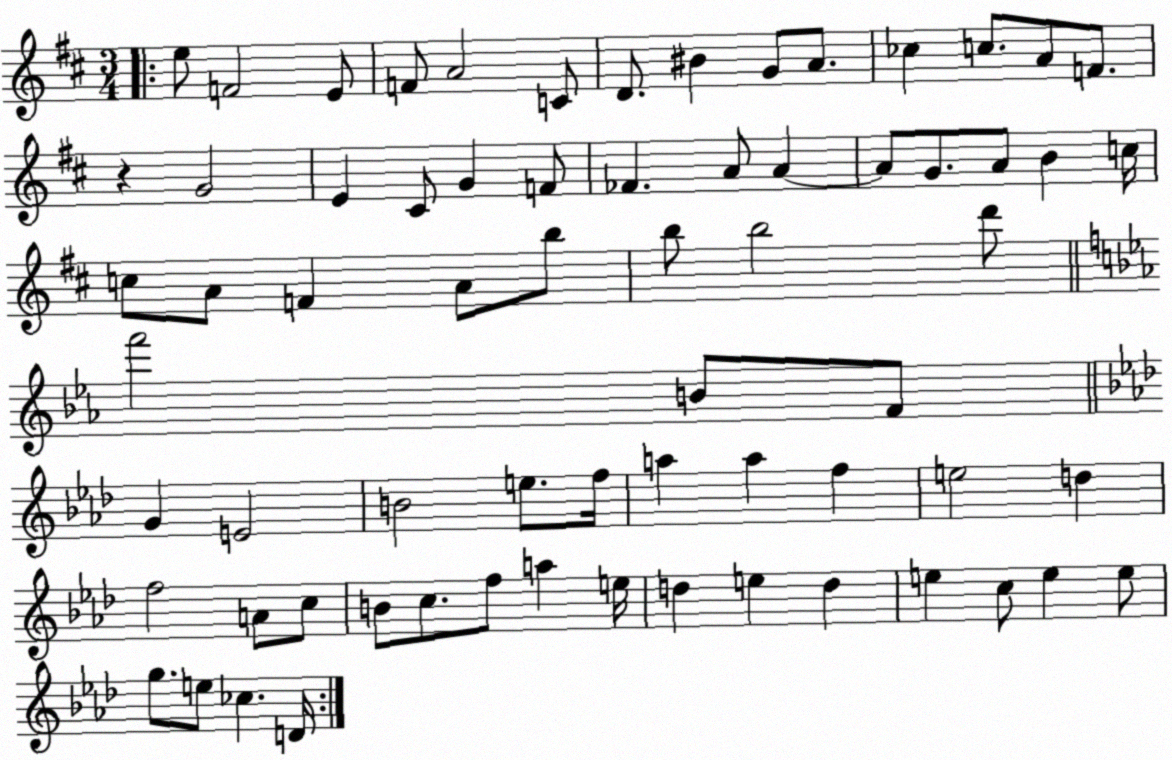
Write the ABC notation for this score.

X:1
T:
M:3/4
L:1/8
K:D
|: e =F4 E | =F A4 =C | D3/2 ^B2 G A3/2 | _c2 =c3/2 A =F3/2 |
z2 G4 | E2 C G2 =F | _F3 A A2- | A G3/2 A B2 =c/2 |
=c A =F2 A b | b b4 d' ||
K:Eb
f'4 =B F ||
K:Ab
G2 =E4 | =B4 =e3/2 f/2 | =a2 =a2 f2 | =e4 =d2 |
f4 =A c | =B c3/2 f =a2 =e/2 | =d2 =e2 =d2 | =e2 c =e2 =e |
g3/2 =e _c3 =D/2 :|